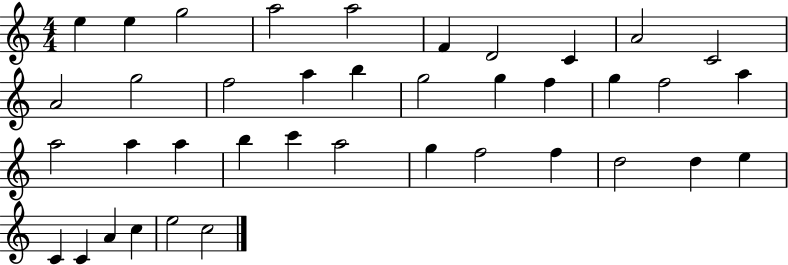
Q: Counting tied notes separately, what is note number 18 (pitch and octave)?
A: F5